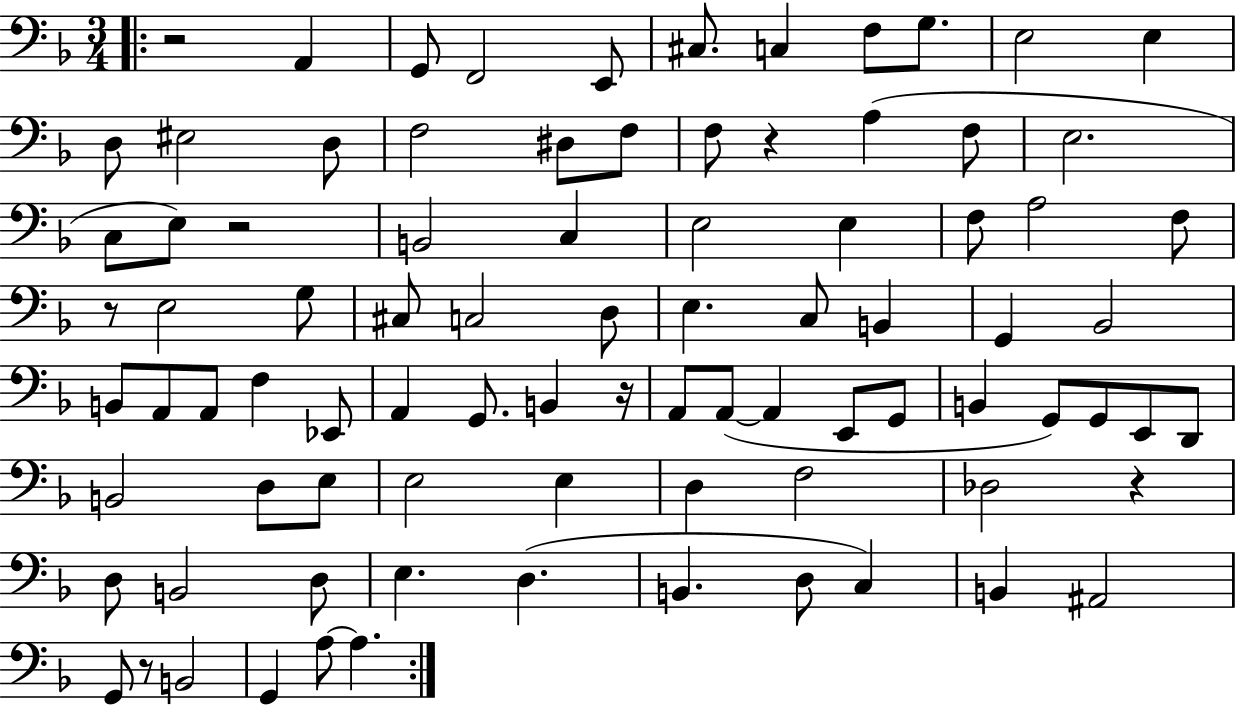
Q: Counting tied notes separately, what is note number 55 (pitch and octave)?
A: G2